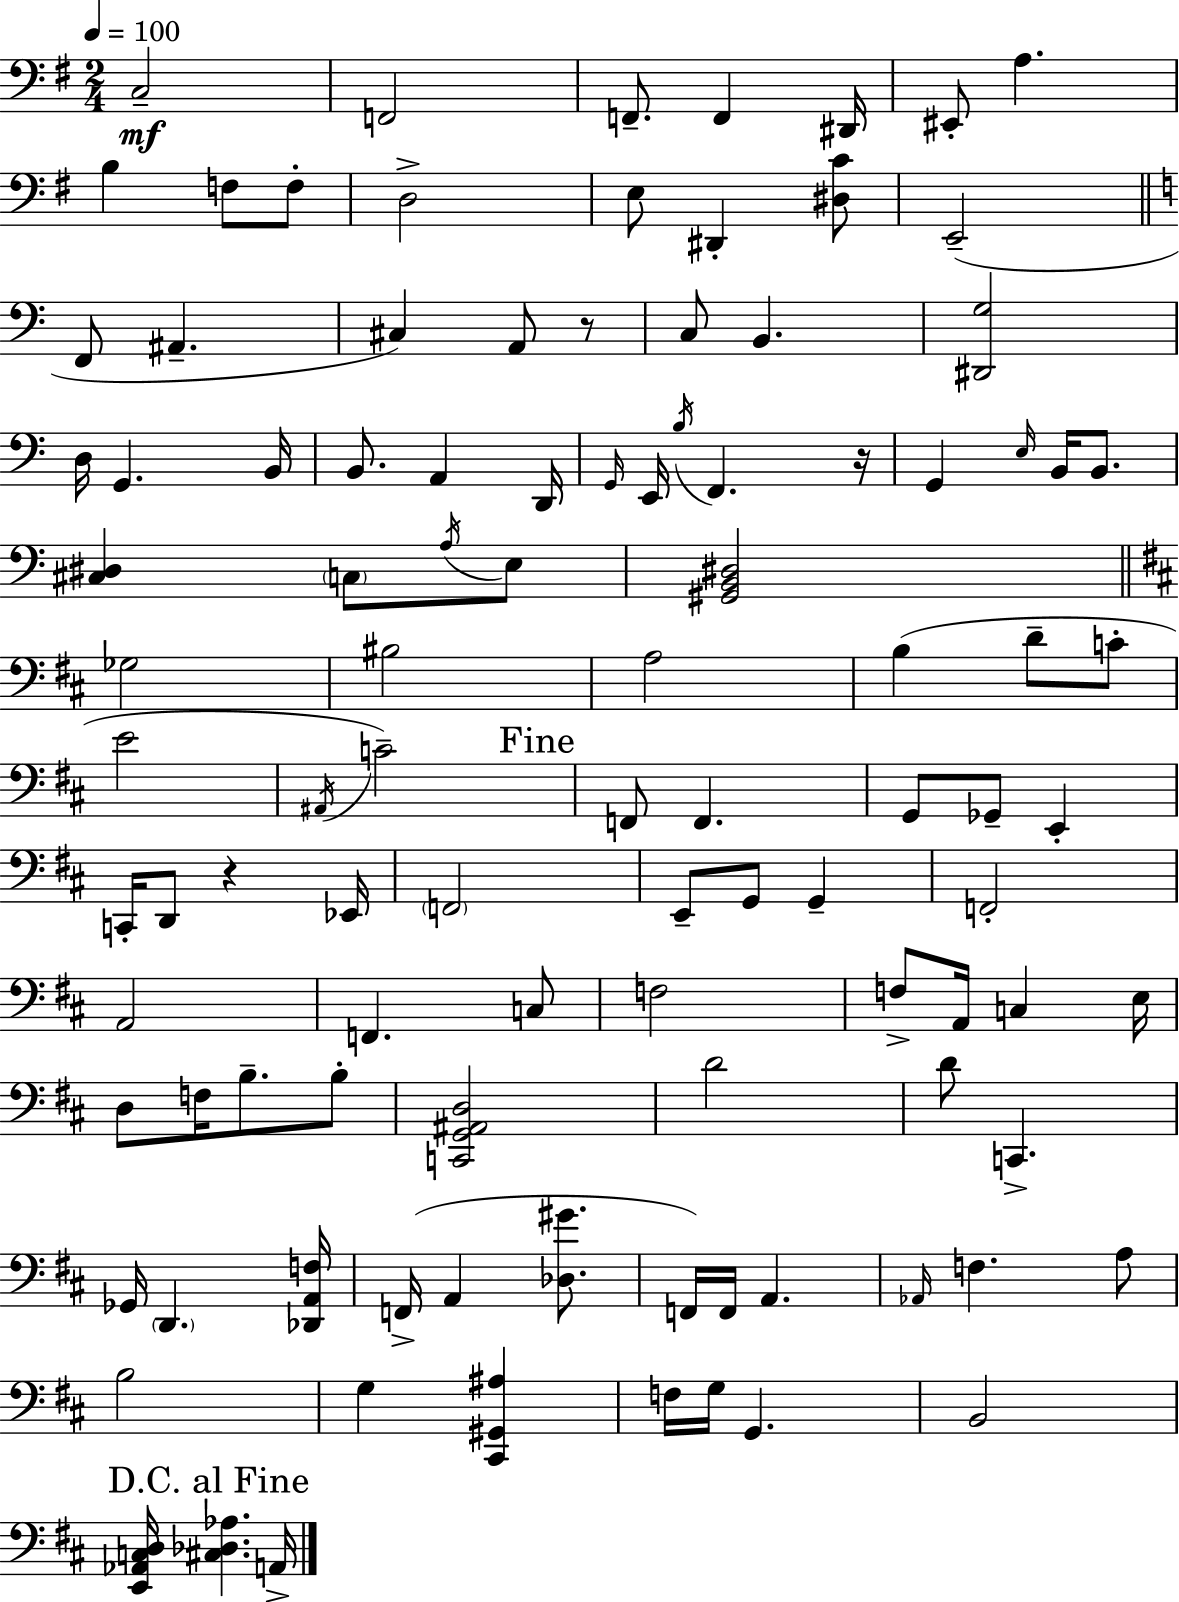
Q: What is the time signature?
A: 2/4